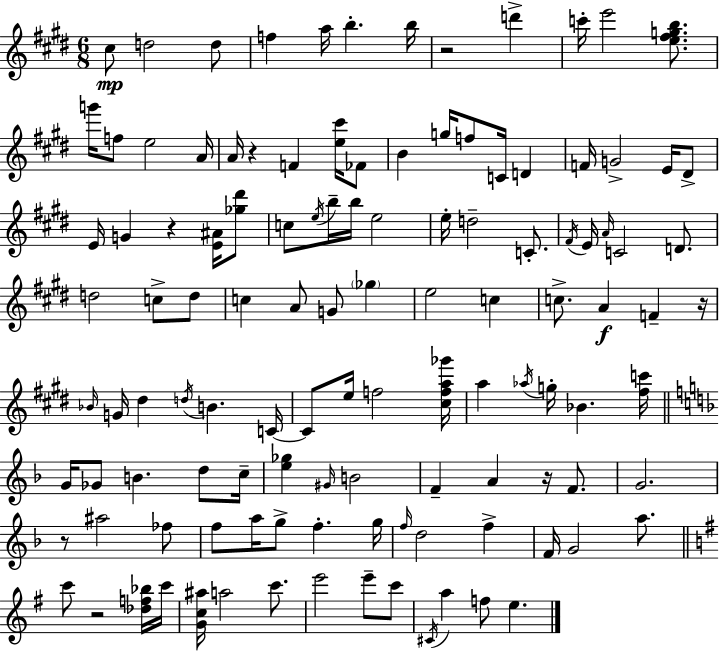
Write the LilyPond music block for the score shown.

{
  \clef treble
  \numericTimeSignature
  \time 6/8
  \key e \major
  cis''8\mp d''2 d''8 | f''4 a''16 b''4.-. b''16 | r2 d'''4-> | c'''16-. e'''2 <e'' fis'' g'' b''>8. | \break g'''16 f''8 e''2 a'16 | a'16 r4 f'4 <e'' cis'''>16 fes'8 | b'4 g''16 f''8 c'16 d'4 | f'16 g'2-> e'16 dis'8-> | \break e'16 g'4 r4 <e' ais'>16 <ges'' dis'''>8 | c''8 \acciaccatura { e''16 } b''16-- b''16 e''2 | e''16-. d''2-- c'8.-. | \acciaccatura { fis'16 } e'16 \grace { a'16 } c'2 d'8. | \break d''2 c''8-> d''8 | c''4 a'8 g'8 \parenthesize ges''4 | e''2 c''4 | c''8.-> a'4\f f'4-- r16 | \break \grace { bes'16 } g'16 dis''4 \acciaccatura { d''16 } b'4. c'16~ | c'8 e''16 f''2 <cis'' f'' a'' ges'''>16 | a''4 \acciaccatura { aes''16 } g''16-. bes'4. <fis'' c'''>16 | \bar "||" \break \key f \major g'16 ges'8 b'4. d''8 c''16-- | <e'' ges''>4 \grace { gis'16 } b'2 | f'4-- a'4 r16 f'8. | g'2. | \break r8 ais''2 fes''8 | f''8 a''16 g''8-> f''4.-. g''16 | \grace { f''16 } d''2 f''4-> | f'16 g'2 a''8. | \break \bar "||" \break \key g \major c'''8 r2 <des'' f'' bes''>16 c'''16 | <g' c'' ais''>16 a''2 c'''8. | e'''2 e'''8-- c'''8 | \acciaccatura { cis'16 } a''4 f''8 e''4. | \break \bar "|."
}